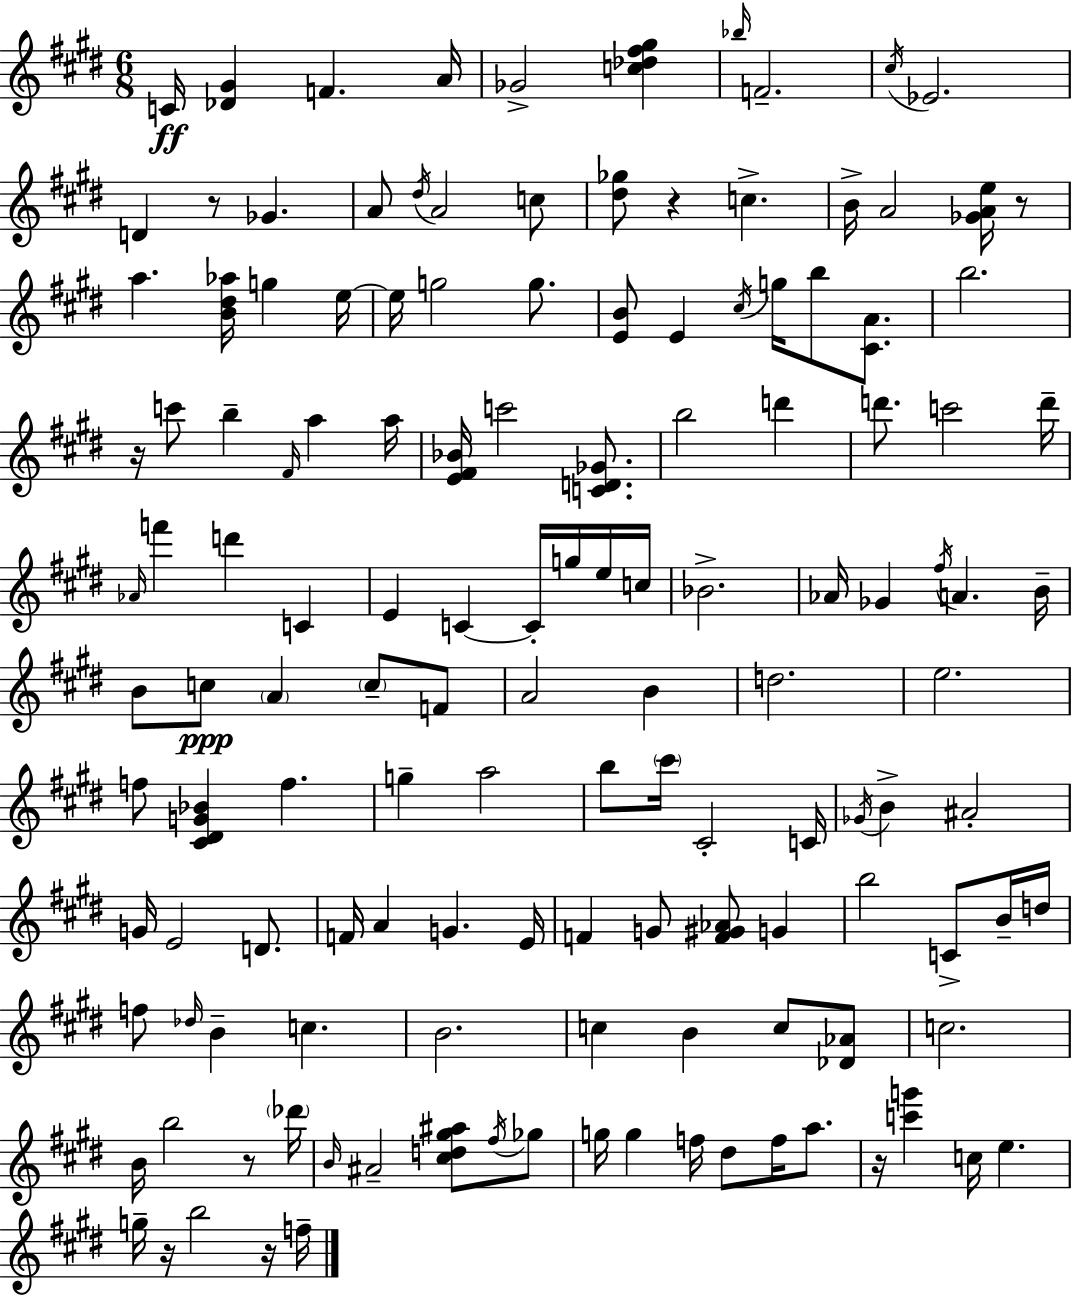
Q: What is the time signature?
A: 6/8